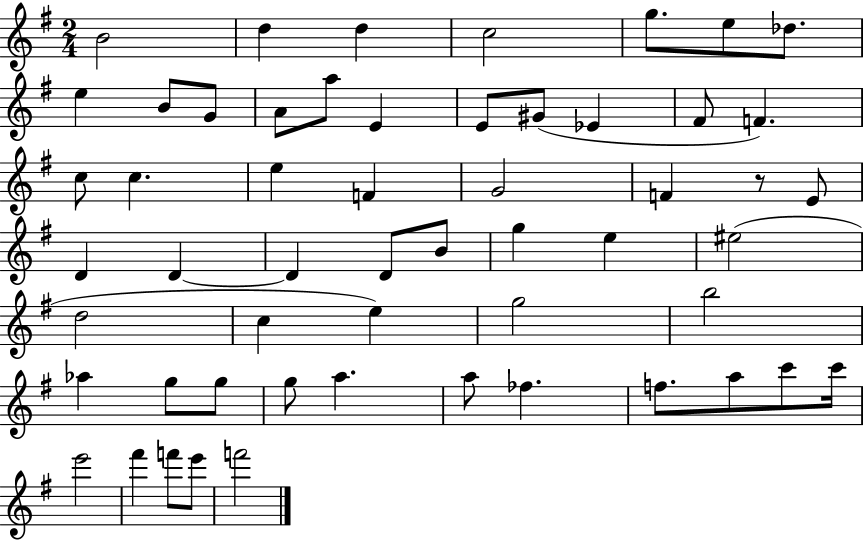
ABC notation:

X:1
T:
M:2/4
L:1/8
K:G
B4 | d2 d2 | c4 | g3/2 e _d3/2 |
e2 B G | A a E2 | E (^G _E2 | F =F3) |
c c3 | e2 =F2 | G4 | =F2 z E |
D2 D2- | D2 D B | g2 e2 | (^e4 |
d4 | c2 e2) | g4 | b4 |
_a2 g g | g a3 | a _f3 | =f3/2 a c' c'/2 |
e'4 | f'2 =f' e' | =f'4 |]